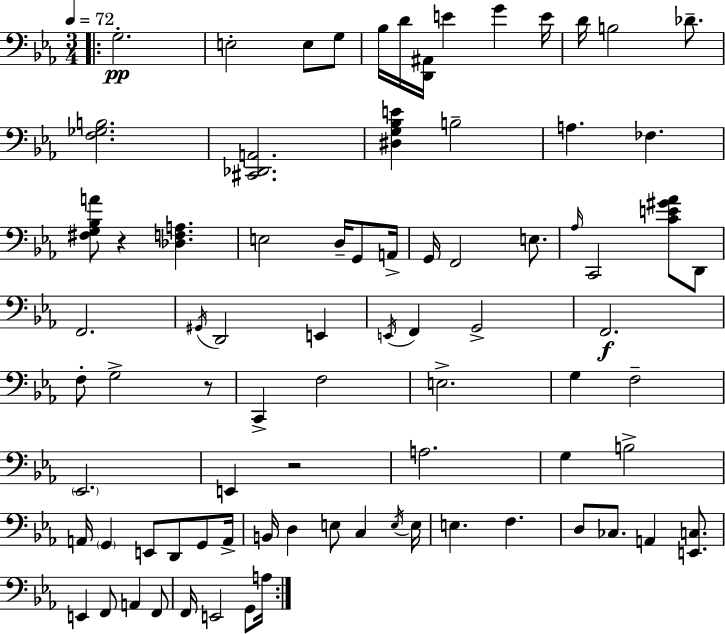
G3/h. E3/h E3/e G3/e Bb3/s D4/s [D2,A#2]/s E4/q G4/q E4/s D4/s B3/h Db4/e. [F3,Gb3,B3]/h. [C#2,Db2,A2]/h. [D#3,G3,Bb3,E4]/q B3/h A3/q. Fb3/q. [F#3,G3,Bb3,A4]/e R/q [Db3,F3,A3]/q. E3/h D3/s G2/e A2/s G2/s F2/h E3/e. {Ab3/s} C2/h [C4,E4,G#4,Ab4]/e D2/e F2/h. {G#2/s} D2/h E2/q {E2/s} F2/q G2/h F2/h. F3/e G3/h R/e C2/q F3/h E3/h. G3/q F3/h Eb2/h. E2/q R/h A3/h. G3/q B3/h A2/s G2/q E2/e D2/e G2/e A2/s B2/s D3/q E3/e C3/q {E3/s} E3/s E3/q. F3/q. D3/e Cb3/e. A2/q [E2,C3]/e. E2/q F2/e A2/q F2/e F2/s E2/h G2/e A3/s